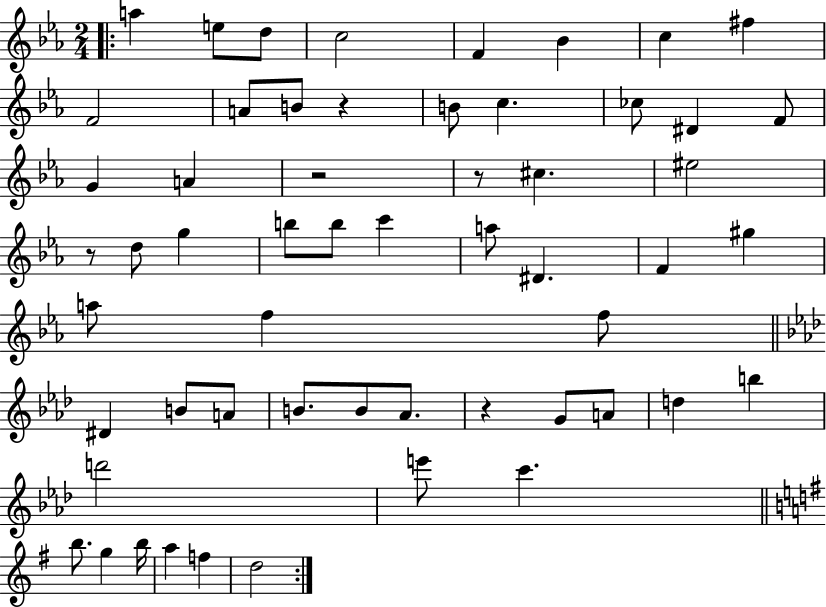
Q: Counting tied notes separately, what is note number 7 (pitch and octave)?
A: C5